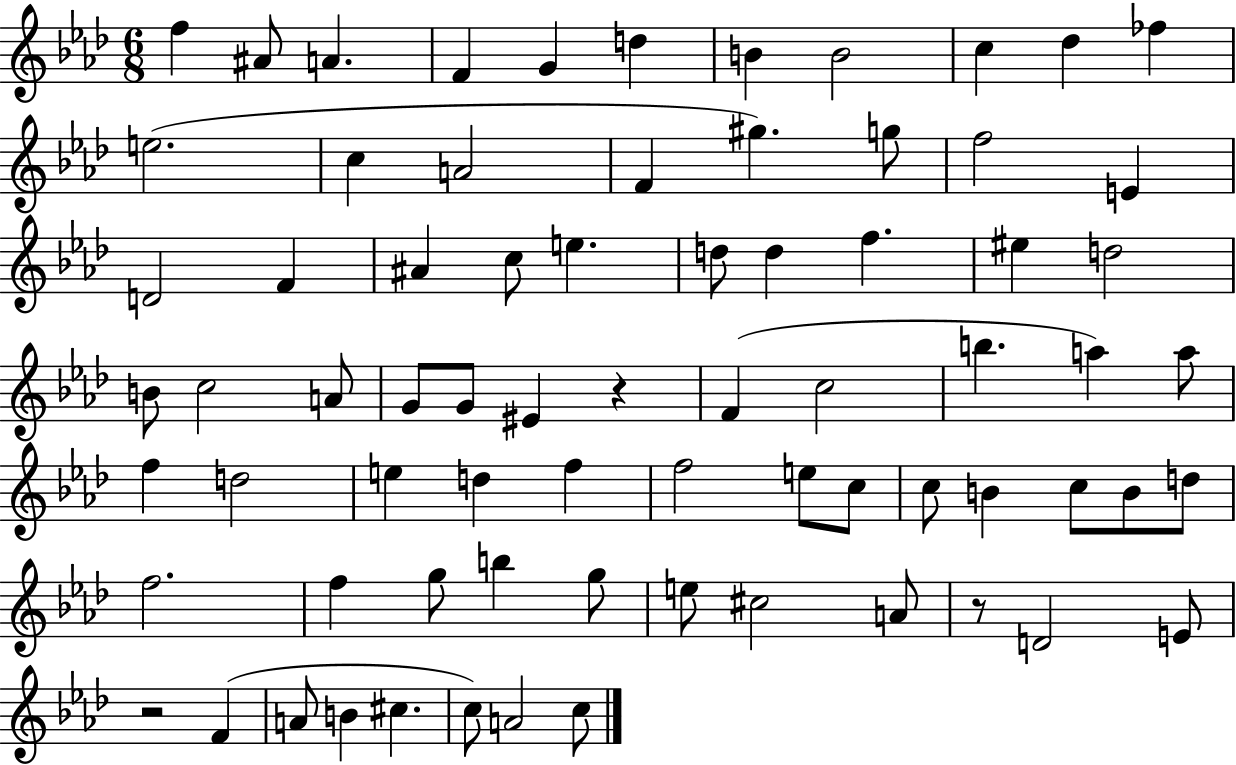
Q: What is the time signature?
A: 6/8